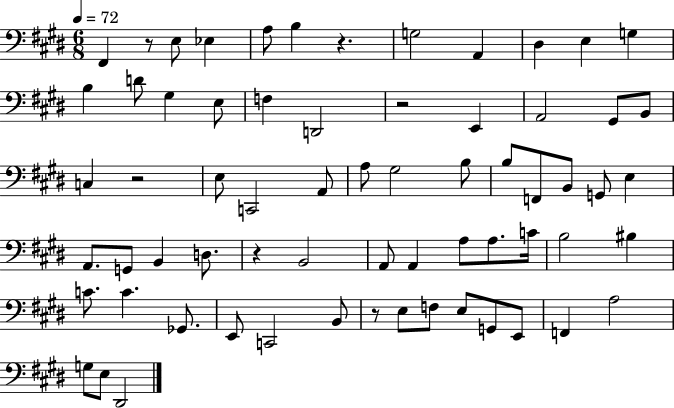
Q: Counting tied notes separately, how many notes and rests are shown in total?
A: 66